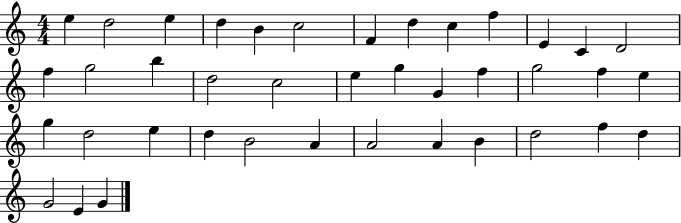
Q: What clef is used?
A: treble